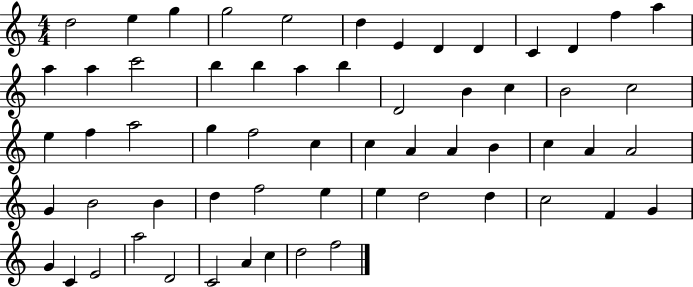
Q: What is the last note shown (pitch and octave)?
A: F5